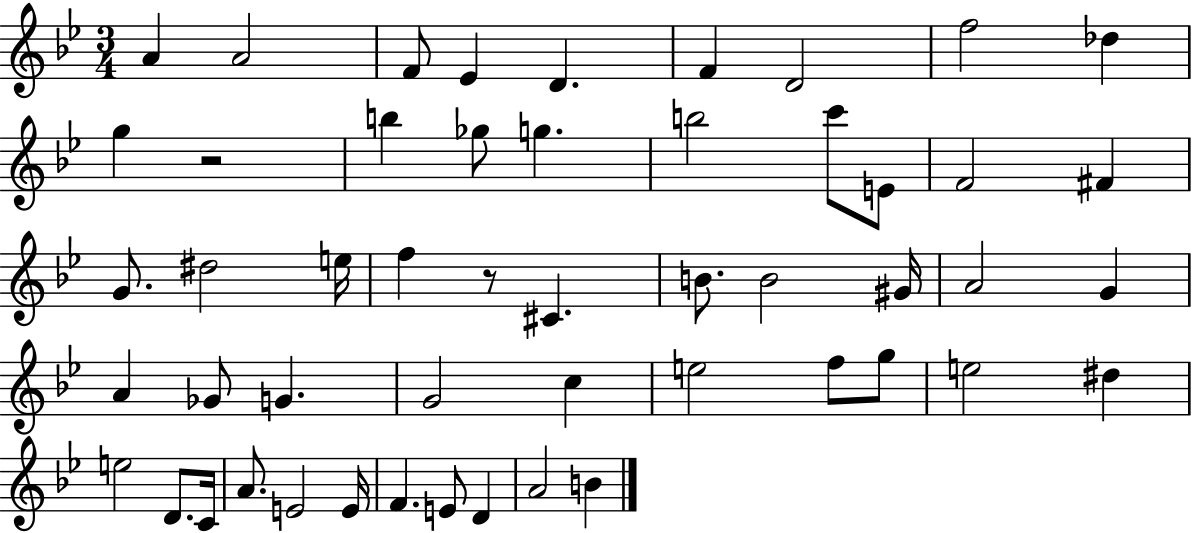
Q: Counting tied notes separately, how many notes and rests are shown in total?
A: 51